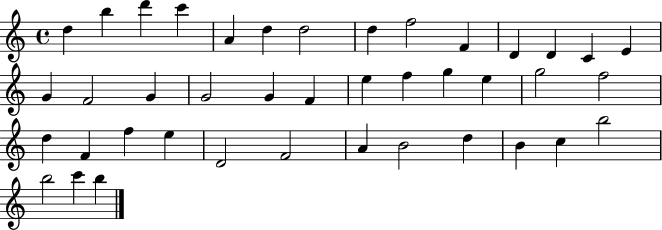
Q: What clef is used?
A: treble